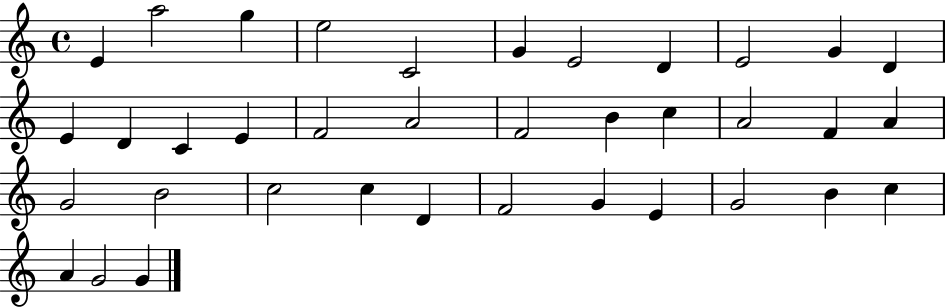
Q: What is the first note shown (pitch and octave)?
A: E4